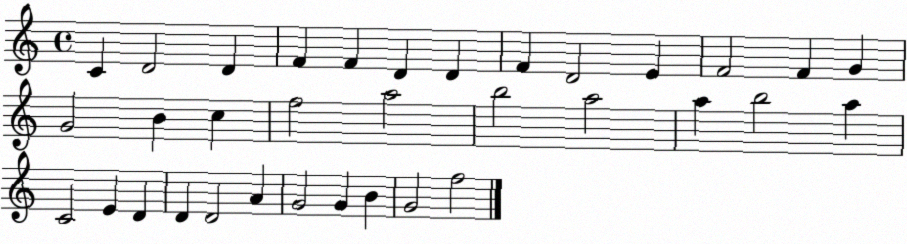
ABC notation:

X:1
T:
M:C
L:1/8
K:C
C2 D4 D2 | F2 F2 D2 D2 | F2 D4 E2 | F4 F2 G2 |
G4 B2 c2 | f4 a4 | b4 a4 | a2 b4 a2 |
C4 E2 D2 | D2 D4 A2 | G4 G2 B2 | G4 f4 |]